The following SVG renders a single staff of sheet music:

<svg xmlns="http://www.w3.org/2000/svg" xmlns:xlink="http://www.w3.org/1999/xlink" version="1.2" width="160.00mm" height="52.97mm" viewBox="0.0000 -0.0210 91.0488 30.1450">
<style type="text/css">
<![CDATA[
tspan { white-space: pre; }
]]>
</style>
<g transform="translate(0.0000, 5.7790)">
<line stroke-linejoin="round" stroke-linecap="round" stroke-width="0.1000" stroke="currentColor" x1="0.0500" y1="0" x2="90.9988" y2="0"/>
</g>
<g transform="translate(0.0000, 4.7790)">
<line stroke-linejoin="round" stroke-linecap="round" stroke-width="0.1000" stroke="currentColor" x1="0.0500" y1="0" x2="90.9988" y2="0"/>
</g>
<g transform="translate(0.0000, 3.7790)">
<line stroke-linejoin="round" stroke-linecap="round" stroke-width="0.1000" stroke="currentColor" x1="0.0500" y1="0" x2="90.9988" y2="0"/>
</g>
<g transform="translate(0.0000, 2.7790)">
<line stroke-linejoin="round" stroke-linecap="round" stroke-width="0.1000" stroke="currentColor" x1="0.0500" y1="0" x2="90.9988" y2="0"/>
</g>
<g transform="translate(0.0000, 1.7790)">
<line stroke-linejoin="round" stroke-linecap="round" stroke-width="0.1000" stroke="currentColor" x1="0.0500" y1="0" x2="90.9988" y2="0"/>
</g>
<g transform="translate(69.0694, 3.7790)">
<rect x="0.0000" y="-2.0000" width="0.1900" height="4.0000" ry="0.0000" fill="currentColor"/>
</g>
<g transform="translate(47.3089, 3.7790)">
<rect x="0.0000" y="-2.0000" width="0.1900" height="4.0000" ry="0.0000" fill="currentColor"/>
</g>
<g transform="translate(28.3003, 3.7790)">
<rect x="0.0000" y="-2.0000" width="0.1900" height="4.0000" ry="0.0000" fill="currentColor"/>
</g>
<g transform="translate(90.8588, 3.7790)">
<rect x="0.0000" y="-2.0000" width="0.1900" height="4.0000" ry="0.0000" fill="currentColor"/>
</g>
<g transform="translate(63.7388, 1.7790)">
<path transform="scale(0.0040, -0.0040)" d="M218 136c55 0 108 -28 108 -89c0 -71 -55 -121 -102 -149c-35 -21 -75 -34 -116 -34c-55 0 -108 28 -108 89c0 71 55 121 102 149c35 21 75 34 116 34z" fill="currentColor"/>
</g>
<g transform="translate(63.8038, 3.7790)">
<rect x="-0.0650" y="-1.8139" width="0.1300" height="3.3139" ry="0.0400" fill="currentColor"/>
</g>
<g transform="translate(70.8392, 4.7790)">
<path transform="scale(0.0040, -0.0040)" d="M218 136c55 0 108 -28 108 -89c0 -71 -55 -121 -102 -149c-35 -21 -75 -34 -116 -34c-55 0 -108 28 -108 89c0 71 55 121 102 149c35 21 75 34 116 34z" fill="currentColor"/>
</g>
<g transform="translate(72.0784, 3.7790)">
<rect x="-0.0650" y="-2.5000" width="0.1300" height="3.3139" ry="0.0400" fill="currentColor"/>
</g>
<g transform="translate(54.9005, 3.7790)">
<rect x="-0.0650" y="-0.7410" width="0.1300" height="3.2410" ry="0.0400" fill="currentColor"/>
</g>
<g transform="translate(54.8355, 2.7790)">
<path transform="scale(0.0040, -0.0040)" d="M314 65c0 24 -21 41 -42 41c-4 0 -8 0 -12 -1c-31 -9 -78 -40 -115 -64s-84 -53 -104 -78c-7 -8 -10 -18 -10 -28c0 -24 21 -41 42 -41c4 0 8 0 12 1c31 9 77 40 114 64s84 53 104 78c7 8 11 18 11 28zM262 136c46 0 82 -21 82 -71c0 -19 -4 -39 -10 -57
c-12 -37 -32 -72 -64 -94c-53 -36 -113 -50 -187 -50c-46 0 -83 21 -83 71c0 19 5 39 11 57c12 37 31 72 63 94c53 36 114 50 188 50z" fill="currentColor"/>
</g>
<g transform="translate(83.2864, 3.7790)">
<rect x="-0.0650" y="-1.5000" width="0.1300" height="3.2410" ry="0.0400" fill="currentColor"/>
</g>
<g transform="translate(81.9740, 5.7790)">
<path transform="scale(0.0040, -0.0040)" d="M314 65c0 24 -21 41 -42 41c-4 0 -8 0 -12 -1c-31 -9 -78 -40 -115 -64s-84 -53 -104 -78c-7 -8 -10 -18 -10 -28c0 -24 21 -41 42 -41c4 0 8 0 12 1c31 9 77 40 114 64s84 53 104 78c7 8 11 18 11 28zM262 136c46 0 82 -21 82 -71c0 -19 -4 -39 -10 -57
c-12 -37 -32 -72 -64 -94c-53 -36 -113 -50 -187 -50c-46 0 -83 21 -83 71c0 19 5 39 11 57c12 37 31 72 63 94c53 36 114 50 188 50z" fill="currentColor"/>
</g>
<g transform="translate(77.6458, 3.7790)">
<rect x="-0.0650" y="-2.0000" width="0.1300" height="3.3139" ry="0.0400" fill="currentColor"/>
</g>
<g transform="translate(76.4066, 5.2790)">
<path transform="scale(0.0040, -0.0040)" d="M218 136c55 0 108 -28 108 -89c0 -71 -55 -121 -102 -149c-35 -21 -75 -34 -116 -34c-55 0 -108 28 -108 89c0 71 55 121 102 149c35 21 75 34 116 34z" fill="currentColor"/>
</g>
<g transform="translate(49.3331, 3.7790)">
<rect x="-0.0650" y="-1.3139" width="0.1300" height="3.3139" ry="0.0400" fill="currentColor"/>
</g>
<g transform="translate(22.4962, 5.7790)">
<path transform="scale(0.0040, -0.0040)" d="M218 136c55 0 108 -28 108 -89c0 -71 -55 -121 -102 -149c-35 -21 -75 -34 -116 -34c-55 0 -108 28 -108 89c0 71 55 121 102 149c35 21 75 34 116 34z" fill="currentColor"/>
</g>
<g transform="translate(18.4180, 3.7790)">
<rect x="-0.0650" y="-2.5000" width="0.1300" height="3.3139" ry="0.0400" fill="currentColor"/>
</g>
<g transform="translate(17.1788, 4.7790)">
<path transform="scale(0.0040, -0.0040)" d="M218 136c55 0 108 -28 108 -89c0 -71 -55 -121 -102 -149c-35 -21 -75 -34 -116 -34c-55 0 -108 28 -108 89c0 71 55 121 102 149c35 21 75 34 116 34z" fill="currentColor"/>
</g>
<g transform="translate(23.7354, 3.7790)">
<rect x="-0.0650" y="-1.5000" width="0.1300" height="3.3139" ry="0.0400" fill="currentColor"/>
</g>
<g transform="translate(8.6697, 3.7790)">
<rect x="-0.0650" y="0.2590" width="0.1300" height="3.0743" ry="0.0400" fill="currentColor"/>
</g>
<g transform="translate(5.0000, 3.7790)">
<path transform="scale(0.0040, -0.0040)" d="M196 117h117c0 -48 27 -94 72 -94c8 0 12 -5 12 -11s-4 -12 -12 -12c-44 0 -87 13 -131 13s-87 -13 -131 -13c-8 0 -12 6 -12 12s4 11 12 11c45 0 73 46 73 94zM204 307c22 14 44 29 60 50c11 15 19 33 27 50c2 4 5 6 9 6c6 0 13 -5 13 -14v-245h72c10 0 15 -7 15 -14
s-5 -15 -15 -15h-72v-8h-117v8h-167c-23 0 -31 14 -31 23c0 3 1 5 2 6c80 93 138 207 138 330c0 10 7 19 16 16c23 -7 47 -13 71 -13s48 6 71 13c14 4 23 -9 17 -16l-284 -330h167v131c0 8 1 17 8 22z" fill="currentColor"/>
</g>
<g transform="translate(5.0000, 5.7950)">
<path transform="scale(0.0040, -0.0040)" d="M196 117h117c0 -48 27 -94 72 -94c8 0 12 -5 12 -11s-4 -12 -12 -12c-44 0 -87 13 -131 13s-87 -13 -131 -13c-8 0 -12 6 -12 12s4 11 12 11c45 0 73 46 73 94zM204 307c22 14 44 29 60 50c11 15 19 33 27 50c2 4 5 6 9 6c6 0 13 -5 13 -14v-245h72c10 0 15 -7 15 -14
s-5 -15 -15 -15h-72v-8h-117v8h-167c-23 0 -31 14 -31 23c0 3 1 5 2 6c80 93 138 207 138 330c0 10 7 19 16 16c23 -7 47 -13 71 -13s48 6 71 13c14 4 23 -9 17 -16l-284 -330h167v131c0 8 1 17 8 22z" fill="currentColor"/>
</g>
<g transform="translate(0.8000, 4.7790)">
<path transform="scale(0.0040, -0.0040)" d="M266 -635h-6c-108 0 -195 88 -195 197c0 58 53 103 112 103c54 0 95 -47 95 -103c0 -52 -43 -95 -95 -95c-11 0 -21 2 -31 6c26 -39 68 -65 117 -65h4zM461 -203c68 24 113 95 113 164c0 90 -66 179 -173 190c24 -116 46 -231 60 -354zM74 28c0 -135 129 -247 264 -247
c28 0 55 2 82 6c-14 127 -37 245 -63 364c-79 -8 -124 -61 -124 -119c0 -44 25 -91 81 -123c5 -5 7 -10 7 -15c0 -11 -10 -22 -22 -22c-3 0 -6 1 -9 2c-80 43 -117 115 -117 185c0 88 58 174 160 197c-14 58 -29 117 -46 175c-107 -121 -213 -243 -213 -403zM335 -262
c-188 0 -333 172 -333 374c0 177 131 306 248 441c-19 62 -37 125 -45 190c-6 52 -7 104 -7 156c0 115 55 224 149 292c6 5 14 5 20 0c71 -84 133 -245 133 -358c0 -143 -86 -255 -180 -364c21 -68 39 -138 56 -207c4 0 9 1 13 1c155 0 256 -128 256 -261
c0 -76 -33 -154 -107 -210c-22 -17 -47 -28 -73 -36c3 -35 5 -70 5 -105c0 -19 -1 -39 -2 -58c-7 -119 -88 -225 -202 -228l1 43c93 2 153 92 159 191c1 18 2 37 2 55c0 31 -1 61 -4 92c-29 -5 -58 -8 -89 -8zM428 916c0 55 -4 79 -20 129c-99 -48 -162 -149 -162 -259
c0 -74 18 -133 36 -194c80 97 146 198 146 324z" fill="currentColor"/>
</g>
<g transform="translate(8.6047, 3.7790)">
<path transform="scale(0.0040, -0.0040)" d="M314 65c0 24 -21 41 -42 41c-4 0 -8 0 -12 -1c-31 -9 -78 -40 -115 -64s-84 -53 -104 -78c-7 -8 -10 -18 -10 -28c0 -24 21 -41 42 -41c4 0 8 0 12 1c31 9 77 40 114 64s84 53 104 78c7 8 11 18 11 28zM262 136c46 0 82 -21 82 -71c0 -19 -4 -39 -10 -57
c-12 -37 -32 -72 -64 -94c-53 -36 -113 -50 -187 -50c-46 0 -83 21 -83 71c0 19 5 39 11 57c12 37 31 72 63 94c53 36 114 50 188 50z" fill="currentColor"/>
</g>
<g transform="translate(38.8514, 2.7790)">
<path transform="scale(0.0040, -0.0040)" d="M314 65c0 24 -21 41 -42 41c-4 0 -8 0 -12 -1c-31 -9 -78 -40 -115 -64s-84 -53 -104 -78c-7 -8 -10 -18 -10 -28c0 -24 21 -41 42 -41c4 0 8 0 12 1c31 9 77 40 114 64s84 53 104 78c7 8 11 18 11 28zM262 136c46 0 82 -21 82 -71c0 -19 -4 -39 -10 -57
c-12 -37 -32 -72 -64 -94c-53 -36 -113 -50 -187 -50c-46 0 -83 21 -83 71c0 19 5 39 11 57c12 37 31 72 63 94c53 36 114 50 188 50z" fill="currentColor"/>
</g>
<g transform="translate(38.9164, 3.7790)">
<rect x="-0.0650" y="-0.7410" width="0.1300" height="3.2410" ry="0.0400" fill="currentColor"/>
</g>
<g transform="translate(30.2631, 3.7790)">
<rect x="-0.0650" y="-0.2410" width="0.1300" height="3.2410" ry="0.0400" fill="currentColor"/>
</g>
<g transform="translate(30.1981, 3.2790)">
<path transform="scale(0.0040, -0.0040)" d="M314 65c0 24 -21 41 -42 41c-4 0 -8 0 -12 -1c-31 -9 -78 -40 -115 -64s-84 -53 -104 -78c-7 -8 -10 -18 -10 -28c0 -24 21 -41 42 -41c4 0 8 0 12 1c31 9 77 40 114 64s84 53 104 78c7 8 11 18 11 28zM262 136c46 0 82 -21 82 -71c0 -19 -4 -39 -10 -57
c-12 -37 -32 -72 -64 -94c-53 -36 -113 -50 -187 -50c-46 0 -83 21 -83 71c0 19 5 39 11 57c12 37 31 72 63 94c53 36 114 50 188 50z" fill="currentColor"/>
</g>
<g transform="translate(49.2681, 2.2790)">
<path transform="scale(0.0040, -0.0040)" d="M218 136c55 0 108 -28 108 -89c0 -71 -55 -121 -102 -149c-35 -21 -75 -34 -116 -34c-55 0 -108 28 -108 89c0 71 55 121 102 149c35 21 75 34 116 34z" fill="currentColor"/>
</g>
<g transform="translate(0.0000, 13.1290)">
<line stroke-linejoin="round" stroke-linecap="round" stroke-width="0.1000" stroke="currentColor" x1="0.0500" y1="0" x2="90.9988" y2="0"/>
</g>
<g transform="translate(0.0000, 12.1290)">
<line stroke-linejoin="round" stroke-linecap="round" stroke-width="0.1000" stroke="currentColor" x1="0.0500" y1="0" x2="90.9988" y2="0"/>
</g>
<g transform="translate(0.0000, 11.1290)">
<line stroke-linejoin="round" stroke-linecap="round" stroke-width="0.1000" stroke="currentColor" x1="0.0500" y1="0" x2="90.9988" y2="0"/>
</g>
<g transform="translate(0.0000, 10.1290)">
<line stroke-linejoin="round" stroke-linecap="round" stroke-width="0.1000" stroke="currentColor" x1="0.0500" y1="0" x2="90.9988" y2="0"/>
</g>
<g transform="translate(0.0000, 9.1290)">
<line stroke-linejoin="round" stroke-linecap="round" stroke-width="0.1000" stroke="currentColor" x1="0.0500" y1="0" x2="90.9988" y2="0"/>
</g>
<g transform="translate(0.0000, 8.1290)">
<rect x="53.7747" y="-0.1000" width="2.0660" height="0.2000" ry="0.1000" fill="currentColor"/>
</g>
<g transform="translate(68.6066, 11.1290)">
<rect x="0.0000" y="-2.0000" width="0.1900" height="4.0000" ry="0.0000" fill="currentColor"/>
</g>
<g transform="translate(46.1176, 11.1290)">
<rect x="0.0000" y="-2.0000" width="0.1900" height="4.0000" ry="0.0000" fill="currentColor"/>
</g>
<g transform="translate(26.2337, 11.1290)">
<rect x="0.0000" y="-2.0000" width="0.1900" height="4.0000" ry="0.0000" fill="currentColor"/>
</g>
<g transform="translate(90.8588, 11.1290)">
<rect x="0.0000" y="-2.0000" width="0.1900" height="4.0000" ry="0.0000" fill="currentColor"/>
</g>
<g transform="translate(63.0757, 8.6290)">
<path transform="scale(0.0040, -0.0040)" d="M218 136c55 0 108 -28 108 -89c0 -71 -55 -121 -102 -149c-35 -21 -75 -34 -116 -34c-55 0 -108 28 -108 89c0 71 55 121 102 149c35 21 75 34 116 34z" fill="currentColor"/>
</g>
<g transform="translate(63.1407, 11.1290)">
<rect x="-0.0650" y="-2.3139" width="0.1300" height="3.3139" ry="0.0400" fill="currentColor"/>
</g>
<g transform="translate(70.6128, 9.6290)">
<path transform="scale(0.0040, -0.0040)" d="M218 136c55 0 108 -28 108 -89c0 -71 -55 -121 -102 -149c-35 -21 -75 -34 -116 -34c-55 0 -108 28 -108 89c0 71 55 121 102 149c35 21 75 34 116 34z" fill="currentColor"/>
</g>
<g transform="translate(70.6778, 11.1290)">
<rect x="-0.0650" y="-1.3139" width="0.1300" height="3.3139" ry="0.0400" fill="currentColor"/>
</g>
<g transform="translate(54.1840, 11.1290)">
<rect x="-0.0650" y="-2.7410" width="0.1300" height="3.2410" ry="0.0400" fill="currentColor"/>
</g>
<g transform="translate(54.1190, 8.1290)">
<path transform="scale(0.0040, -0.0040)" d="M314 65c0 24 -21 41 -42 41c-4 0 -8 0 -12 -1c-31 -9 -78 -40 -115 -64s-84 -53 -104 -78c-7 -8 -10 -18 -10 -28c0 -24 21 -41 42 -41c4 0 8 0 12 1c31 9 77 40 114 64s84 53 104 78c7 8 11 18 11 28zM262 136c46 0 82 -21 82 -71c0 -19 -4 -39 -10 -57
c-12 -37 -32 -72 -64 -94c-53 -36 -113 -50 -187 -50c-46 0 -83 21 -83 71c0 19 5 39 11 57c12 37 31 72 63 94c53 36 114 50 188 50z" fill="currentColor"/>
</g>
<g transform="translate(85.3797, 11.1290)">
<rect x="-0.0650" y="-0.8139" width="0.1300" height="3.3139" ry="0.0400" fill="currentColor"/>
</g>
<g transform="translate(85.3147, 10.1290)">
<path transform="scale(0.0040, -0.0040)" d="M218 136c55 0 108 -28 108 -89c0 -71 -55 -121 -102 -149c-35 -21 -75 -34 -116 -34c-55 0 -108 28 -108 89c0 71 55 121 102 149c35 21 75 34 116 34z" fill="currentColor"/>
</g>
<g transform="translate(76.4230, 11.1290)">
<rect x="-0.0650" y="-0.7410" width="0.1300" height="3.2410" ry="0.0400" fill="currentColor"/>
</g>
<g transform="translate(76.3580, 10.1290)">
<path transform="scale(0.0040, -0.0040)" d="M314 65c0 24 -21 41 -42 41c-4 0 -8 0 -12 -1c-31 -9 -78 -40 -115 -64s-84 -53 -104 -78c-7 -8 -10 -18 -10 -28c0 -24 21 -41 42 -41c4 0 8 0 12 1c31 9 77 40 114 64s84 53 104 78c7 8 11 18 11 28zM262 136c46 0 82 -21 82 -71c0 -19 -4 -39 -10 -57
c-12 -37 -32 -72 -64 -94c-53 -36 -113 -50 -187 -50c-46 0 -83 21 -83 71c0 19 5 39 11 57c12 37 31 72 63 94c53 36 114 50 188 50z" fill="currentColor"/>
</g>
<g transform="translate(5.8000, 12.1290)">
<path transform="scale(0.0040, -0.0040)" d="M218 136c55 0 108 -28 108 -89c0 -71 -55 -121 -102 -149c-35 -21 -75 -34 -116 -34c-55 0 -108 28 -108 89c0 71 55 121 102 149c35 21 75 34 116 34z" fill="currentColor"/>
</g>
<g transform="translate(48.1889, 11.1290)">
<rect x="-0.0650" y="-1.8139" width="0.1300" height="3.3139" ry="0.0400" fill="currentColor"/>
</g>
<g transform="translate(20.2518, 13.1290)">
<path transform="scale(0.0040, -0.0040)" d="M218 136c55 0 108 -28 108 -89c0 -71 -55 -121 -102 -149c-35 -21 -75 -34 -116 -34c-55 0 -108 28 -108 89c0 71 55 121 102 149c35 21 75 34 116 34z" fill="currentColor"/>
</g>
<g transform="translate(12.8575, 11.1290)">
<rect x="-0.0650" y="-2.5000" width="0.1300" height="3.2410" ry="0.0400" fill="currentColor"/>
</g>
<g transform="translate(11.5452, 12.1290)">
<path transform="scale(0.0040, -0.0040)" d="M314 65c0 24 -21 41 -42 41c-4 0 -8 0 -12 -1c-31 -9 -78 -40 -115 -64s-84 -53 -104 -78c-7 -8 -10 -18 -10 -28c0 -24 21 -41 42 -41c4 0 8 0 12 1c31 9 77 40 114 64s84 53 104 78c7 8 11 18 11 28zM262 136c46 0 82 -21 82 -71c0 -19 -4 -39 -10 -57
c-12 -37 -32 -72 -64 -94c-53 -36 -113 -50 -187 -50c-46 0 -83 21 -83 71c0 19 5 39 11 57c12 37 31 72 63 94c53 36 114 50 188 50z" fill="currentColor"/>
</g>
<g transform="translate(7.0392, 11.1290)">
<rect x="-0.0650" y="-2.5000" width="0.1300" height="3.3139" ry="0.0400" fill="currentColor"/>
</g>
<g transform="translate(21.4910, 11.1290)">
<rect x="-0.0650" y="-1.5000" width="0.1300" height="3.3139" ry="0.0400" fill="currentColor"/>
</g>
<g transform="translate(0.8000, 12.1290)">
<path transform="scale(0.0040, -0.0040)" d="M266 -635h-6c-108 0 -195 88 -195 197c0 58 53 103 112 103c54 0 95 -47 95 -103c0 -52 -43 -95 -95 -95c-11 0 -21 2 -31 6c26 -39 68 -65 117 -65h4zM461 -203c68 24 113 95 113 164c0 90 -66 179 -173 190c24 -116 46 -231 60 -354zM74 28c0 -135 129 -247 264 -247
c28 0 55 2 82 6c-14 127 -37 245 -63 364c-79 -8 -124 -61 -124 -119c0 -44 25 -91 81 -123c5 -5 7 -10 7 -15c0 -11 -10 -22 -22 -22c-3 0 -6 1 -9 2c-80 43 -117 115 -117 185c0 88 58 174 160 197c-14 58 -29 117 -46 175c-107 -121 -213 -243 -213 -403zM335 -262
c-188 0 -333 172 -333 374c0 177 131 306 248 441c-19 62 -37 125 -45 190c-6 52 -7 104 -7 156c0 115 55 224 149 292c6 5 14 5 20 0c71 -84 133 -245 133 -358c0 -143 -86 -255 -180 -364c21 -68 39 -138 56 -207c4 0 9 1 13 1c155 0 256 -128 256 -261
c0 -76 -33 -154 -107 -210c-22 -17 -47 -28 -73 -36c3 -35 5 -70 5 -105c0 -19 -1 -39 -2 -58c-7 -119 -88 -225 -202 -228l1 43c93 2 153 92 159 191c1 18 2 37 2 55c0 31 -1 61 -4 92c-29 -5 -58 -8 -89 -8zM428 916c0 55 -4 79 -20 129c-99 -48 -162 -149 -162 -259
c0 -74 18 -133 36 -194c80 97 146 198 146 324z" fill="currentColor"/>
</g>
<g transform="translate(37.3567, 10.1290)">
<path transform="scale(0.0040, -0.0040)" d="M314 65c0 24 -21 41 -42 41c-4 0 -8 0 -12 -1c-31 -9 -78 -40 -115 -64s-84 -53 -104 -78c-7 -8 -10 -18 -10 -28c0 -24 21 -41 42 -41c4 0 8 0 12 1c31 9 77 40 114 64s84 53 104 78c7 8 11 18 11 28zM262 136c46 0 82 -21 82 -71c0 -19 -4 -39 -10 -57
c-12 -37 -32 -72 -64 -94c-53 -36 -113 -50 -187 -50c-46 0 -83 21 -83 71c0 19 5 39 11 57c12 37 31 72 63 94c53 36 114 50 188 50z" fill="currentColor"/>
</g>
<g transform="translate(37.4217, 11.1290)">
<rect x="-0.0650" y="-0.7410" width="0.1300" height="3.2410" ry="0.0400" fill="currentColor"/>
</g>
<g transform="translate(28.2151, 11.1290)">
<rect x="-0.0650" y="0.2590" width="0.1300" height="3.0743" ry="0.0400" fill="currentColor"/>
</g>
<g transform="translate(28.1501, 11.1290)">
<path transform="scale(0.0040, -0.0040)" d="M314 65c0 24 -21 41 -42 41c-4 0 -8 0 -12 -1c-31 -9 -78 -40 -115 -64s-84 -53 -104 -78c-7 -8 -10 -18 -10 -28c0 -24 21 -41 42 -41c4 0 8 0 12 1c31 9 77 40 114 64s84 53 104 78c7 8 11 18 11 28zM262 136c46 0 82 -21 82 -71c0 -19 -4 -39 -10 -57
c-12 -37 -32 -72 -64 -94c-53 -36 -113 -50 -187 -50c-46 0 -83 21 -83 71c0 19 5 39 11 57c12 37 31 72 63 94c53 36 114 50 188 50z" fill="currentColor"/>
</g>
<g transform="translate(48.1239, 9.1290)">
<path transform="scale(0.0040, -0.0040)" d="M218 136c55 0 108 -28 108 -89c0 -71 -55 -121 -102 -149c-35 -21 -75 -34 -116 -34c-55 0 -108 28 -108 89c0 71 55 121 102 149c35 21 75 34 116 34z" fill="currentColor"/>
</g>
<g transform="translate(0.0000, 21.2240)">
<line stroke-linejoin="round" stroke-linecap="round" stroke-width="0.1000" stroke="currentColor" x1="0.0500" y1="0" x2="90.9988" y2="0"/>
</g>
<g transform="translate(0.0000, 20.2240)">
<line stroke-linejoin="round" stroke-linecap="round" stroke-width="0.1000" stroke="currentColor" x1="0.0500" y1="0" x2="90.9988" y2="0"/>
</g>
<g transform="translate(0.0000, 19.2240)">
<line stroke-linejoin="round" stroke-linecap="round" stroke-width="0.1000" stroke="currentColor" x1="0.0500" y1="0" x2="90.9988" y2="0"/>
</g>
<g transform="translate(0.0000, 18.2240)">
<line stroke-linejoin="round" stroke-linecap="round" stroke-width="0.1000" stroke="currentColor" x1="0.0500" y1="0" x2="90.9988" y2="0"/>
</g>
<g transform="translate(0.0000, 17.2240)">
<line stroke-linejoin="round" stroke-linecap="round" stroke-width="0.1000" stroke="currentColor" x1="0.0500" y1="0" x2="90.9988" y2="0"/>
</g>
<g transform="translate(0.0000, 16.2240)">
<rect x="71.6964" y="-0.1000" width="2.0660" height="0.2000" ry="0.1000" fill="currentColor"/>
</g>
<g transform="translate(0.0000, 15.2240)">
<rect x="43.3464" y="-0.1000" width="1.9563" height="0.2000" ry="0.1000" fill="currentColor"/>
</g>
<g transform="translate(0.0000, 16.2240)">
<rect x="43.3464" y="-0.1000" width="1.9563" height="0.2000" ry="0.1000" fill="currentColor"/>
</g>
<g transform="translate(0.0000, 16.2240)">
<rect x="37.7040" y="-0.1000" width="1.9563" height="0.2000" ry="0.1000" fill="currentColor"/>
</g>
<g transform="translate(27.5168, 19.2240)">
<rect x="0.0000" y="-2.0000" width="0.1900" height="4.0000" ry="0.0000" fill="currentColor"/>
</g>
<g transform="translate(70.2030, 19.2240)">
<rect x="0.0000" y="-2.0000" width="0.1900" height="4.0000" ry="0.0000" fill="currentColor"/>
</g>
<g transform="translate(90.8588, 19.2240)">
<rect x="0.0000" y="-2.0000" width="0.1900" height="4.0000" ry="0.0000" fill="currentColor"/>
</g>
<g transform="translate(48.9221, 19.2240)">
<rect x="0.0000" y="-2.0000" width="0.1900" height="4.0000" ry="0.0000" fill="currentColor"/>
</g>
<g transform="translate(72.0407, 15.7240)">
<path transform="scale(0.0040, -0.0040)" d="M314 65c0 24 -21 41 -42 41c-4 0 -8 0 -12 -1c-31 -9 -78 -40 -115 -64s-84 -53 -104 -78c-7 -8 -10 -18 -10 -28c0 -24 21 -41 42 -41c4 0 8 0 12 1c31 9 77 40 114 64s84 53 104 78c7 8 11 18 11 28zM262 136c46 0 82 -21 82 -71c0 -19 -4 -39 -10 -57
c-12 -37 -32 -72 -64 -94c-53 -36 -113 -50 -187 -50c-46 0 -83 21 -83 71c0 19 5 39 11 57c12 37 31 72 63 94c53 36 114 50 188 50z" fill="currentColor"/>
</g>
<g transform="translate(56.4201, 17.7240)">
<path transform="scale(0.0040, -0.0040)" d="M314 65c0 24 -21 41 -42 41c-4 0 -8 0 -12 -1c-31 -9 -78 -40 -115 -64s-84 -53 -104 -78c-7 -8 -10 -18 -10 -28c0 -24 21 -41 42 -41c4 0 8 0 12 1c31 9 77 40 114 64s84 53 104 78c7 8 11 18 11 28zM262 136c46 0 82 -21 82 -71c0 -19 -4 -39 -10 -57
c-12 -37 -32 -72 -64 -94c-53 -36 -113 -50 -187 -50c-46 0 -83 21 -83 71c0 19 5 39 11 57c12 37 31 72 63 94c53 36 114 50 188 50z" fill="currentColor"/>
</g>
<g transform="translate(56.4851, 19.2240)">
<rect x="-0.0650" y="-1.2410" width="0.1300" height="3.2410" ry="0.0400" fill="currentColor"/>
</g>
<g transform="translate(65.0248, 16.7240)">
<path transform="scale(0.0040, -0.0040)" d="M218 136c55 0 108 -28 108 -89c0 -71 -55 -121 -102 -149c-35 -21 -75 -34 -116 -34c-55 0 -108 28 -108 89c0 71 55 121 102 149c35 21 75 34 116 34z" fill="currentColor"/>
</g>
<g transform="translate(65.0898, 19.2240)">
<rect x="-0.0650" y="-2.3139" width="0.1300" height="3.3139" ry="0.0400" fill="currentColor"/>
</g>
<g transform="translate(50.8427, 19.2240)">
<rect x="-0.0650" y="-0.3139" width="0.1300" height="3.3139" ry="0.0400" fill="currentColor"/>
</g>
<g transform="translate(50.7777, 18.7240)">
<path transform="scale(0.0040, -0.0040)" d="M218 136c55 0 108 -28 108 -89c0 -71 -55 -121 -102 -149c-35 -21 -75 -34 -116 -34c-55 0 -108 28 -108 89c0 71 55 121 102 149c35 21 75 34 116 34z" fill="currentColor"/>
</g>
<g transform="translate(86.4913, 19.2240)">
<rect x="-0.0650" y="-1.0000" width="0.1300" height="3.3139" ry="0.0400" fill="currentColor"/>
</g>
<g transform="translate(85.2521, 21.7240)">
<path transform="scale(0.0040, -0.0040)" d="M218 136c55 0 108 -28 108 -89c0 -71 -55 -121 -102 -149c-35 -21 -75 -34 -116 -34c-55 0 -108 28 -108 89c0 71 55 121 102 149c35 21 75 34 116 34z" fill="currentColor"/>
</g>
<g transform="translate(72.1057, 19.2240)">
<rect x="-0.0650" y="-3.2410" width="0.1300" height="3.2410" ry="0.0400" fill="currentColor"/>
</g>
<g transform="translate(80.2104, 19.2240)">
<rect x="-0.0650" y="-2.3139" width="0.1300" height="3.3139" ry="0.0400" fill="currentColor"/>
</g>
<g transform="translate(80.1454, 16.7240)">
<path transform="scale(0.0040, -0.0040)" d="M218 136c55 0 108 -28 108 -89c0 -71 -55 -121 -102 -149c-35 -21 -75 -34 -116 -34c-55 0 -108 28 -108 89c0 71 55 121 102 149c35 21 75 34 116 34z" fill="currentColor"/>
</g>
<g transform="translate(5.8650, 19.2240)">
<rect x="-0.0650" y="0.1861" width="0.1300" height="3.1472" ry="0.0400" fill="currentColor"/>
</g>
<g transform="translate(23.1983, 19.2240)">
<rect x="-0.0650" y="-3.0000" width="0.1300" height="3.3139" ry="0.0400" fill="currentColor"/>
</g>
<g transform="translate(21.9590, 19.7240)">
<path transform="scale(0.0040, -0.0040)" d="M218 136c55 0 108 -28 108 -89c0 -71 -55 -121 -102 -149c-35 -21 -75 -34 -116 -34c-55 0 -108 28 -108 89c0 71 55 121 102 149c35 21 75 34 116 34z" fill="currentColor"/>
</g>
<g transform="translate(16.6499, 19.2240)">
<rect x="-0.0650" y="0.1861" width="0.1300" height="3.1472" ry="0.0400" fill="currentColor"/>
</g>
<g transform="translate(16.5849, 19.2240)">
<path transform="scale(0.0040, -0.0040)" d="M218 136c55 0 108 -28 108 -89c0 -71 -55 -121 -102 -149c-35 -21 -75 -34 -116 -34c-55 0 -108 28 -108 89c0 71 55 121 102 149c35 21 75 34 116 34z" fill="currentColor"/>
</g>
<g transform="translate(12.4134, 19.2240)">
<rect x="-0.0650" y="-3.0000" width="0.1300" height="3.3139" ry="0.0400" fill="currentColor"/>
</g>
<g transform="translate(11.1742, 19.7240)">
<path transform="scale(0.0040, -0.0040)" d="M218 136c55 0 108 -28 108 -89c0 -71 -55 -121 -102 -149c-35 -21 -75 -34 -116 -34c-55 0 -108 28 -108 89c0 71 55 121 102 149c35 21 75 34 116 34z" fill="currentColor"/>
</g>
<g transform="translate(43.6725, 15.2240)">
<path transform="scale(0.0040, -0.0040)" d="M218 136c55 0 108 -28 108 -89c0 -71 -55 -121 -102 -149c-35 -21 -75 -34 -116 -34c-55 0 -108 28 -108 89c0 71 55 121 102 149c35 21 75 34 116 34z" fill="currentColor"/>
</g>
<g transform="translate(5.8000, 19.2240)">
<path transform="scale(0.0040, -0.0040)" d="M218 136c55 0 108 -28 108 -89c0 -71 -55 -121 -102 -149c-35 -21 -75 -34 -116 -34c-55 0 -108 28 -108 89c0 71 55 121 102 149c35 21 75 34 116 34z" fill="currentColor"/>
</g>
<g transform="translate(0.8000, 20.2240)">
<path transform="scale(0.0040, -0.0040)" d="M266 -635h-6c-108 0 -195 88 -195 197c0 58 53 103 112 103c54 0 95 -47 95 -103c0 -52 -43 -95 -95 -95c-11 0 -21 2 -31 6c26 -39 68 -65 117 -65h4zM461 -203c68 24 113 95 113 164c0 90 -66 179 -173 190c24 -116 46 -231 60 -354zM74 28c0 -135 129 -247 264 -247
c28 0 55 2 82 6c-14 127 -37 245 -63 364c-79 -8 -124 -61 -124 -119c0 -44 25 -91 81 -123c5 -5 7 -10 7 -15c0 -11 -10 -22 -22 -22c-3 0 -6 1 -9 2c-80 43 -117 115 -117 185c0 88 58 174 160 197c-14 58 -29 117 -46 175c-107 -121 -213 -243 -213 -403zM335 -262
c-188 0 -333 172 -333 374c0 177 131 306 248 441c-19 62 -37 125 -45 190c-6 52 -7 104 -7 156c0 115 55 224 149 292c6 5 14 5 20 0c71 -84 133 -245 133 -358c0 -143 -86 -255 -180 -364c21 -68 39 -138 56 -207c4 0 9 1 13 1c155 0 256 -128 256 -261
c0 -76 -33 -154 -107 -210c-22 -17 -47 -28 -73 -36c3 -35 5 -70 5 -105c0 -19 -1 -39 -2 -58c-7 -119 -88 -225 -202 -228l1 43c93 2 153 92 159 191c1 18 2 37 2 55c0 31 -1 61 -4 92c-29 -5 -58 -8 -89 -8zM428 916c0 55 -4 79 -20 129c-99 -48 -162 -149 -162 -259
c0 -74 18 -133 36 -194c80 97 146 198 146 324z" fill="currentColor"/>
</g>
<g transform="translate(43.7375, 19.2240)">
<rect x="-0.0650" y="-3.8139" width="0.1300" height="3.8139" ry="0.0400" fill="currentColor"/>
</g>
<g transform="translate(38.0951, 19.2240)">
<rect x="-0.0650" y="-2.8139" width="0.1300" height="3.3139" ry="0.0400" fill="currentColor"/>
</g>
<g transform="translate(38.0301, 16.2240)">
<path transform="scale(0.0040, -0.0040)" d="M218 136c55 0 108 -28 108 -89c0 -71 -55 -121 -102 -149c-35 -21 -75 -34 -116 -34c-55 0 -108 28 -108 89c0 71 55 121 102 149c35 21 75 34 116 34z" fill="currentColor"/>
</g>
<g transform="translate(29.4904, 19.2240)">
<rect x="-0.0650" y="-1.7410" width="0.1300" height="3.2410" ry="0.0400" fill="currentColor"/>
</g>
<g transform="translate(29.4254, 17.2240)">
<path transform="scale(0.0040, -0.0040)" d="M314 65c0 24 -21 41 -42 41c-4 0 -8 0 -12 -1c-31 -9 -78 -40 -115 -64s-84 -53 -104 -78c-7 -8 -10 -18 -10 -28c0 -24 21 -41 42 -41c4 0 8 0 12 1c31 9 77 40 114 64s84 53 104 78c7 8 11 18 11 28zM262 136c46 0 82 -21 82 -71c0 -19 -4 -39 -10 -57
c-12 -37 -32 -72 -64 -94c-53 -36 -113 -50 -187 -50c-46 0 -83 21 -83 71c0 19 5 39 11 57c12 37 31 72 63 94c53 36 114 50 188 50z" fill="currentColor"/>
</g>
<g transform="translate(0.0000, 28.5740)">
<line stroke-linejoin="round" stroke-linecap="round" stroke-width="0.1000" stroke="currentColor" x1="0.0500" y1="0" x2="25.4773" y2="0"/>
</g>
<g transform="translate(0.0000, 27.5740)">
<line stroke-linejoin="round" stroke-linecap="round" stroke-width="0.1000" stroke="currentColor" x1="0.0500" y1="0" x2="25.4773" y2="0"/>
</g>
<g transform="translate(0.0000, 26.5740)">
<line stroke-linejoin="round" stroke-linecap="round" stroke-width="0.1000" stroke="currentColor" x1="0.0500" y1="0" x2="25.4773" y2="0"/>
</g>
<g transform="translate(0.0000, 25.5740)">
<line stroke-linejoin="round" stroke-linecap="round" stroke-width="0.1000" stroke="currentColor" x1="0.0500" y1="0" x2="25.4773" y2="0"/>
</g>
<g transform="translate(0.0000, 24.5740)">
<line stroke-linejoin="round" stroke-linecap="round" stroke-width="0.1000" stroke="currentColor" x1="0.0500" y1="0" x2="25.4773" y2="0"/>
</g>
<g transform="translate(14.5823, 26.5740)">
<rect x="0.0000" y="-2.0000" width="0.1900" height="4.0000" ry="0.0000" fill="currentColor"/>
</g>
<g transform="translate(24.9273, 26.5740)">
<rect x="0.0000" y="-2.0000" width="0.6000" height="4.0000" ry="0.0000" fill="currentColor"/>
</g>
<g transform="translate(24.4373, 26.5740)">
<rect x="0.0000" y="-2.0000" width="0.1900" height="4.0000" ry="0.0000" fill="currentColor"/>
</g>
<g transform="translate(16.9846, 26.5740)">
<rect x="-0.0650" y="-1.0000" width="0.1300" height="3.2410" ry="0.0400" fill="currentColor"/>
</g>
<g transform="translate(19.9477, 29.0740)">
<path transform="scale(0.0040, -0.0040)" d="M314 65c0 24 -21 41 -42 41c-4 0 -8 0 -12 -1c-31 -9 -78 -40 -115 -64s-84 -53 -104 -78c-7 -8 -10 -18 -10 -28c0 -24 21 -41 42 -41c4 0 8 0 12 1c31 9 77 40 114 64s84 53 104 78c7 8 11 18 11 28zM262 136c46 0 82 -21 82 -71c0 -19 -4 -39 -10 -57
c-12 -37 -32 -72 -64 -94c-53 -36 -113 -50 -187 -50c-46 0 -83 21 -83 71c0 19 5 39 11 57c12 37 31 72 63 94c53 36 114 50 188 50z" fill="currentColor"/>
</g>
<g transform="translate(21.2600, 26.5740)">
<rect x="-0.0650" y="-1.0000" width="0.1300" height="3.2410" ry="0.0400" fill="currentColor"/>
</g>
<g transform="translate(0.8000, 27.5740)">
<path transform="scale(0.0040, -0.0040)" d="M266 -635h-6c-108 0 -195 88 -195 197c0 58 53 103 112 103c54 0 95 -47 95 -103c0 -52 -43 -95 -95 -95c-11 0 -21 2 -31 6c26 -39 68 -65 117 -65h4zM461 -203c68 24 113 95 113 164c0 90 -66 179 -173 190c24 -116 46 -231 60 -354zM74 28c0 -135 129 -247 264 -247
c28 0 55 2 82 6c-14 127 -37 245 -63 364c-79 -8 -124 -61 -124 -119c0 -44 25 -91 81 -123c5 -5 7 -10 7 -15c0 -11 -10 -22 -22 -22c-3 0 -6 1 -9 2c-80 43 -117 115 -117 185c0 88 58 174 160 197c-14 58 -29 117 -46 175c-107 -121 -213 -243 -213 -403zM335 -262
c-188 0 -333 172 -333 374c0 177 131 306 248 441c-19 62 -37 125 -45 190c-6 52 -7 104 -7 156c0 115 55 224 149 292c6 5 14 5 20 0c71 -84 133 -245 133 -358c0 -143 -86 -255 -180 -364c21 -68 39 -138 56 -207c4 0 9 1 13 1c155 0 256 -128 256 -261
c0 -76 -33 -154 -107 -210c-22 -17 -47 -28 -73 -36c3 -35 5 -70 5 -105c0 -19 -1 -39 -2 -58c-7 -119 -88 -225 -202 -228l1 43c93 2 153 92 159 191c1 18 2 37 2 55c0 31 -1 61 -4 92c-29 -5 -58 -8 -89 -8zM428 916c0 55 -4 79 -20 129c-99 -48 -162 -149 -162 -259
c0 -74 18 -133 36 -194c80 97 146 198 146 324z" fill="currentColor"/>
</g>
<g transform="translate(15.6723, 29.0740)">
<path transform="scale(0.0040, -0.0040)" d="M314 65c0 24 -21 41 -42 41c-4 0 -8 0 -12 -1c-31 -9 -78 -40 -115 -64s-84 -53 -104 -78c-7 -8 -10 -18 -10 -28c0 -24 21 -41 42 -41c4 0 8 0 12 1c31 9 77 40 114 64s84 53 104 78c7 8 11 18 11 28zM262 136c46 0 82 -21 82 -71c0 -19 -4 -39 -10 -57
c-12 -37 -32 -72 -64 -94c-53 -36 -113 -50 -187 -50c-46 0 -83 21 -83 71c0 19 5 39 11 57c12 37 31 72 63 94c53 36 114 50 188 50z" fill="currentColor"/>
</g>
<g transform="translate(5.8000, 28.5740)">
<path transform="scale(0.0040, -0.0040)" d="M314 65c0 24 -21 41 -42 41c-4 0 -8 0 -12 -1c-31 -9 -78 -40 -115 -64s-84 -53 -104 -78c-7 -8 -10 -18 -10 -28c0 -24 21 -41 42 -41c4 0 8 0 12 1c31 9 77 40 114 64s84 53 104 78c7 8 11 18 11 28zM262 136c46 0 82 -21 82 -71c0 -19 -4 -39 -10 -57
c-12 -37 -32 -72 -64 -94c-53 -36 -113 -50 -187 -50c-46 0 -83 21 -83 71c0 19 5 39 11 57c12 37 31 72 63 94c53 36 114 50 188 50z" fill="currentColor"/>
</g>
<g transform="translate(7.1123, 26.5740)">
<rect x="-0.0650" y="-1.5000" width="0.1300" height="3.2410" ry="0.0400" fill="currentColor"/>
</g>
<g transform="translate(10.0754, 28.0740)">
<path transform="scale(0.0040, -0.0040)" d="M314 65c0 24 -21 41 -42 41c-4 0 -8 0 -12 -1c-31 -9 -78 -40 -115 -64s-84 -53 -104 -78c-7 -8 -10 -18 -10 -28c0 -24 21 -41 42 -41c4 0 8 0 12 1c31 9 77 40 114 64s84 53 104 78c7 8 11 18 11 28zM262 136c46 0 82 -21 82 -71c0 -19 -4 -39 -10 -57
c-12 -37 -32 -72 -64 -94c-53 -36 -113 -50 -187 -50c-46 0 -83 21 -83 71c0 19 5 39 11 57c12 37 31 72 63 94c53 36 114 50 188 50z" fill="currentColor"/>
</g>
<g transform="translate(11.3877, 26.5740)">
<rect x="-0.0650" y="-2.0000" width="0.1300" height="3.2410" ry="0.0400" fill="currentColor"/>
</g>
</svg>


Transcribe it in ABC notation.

X:1
T:
M:4/4
L:1/8
K:C
B4 G2 E2 | c4 d4 | e2 d4 f2 | G2 F2 E4 |
G2 G4 E2 | B4 d4 | f2 a4 g2 | e2 d4 d2 |
B2 A2 B2 A2 | f4 a2 c'2 | c2 e4 g2 | b4 g2 D2 |
E4 F4 | D4 D4 |]